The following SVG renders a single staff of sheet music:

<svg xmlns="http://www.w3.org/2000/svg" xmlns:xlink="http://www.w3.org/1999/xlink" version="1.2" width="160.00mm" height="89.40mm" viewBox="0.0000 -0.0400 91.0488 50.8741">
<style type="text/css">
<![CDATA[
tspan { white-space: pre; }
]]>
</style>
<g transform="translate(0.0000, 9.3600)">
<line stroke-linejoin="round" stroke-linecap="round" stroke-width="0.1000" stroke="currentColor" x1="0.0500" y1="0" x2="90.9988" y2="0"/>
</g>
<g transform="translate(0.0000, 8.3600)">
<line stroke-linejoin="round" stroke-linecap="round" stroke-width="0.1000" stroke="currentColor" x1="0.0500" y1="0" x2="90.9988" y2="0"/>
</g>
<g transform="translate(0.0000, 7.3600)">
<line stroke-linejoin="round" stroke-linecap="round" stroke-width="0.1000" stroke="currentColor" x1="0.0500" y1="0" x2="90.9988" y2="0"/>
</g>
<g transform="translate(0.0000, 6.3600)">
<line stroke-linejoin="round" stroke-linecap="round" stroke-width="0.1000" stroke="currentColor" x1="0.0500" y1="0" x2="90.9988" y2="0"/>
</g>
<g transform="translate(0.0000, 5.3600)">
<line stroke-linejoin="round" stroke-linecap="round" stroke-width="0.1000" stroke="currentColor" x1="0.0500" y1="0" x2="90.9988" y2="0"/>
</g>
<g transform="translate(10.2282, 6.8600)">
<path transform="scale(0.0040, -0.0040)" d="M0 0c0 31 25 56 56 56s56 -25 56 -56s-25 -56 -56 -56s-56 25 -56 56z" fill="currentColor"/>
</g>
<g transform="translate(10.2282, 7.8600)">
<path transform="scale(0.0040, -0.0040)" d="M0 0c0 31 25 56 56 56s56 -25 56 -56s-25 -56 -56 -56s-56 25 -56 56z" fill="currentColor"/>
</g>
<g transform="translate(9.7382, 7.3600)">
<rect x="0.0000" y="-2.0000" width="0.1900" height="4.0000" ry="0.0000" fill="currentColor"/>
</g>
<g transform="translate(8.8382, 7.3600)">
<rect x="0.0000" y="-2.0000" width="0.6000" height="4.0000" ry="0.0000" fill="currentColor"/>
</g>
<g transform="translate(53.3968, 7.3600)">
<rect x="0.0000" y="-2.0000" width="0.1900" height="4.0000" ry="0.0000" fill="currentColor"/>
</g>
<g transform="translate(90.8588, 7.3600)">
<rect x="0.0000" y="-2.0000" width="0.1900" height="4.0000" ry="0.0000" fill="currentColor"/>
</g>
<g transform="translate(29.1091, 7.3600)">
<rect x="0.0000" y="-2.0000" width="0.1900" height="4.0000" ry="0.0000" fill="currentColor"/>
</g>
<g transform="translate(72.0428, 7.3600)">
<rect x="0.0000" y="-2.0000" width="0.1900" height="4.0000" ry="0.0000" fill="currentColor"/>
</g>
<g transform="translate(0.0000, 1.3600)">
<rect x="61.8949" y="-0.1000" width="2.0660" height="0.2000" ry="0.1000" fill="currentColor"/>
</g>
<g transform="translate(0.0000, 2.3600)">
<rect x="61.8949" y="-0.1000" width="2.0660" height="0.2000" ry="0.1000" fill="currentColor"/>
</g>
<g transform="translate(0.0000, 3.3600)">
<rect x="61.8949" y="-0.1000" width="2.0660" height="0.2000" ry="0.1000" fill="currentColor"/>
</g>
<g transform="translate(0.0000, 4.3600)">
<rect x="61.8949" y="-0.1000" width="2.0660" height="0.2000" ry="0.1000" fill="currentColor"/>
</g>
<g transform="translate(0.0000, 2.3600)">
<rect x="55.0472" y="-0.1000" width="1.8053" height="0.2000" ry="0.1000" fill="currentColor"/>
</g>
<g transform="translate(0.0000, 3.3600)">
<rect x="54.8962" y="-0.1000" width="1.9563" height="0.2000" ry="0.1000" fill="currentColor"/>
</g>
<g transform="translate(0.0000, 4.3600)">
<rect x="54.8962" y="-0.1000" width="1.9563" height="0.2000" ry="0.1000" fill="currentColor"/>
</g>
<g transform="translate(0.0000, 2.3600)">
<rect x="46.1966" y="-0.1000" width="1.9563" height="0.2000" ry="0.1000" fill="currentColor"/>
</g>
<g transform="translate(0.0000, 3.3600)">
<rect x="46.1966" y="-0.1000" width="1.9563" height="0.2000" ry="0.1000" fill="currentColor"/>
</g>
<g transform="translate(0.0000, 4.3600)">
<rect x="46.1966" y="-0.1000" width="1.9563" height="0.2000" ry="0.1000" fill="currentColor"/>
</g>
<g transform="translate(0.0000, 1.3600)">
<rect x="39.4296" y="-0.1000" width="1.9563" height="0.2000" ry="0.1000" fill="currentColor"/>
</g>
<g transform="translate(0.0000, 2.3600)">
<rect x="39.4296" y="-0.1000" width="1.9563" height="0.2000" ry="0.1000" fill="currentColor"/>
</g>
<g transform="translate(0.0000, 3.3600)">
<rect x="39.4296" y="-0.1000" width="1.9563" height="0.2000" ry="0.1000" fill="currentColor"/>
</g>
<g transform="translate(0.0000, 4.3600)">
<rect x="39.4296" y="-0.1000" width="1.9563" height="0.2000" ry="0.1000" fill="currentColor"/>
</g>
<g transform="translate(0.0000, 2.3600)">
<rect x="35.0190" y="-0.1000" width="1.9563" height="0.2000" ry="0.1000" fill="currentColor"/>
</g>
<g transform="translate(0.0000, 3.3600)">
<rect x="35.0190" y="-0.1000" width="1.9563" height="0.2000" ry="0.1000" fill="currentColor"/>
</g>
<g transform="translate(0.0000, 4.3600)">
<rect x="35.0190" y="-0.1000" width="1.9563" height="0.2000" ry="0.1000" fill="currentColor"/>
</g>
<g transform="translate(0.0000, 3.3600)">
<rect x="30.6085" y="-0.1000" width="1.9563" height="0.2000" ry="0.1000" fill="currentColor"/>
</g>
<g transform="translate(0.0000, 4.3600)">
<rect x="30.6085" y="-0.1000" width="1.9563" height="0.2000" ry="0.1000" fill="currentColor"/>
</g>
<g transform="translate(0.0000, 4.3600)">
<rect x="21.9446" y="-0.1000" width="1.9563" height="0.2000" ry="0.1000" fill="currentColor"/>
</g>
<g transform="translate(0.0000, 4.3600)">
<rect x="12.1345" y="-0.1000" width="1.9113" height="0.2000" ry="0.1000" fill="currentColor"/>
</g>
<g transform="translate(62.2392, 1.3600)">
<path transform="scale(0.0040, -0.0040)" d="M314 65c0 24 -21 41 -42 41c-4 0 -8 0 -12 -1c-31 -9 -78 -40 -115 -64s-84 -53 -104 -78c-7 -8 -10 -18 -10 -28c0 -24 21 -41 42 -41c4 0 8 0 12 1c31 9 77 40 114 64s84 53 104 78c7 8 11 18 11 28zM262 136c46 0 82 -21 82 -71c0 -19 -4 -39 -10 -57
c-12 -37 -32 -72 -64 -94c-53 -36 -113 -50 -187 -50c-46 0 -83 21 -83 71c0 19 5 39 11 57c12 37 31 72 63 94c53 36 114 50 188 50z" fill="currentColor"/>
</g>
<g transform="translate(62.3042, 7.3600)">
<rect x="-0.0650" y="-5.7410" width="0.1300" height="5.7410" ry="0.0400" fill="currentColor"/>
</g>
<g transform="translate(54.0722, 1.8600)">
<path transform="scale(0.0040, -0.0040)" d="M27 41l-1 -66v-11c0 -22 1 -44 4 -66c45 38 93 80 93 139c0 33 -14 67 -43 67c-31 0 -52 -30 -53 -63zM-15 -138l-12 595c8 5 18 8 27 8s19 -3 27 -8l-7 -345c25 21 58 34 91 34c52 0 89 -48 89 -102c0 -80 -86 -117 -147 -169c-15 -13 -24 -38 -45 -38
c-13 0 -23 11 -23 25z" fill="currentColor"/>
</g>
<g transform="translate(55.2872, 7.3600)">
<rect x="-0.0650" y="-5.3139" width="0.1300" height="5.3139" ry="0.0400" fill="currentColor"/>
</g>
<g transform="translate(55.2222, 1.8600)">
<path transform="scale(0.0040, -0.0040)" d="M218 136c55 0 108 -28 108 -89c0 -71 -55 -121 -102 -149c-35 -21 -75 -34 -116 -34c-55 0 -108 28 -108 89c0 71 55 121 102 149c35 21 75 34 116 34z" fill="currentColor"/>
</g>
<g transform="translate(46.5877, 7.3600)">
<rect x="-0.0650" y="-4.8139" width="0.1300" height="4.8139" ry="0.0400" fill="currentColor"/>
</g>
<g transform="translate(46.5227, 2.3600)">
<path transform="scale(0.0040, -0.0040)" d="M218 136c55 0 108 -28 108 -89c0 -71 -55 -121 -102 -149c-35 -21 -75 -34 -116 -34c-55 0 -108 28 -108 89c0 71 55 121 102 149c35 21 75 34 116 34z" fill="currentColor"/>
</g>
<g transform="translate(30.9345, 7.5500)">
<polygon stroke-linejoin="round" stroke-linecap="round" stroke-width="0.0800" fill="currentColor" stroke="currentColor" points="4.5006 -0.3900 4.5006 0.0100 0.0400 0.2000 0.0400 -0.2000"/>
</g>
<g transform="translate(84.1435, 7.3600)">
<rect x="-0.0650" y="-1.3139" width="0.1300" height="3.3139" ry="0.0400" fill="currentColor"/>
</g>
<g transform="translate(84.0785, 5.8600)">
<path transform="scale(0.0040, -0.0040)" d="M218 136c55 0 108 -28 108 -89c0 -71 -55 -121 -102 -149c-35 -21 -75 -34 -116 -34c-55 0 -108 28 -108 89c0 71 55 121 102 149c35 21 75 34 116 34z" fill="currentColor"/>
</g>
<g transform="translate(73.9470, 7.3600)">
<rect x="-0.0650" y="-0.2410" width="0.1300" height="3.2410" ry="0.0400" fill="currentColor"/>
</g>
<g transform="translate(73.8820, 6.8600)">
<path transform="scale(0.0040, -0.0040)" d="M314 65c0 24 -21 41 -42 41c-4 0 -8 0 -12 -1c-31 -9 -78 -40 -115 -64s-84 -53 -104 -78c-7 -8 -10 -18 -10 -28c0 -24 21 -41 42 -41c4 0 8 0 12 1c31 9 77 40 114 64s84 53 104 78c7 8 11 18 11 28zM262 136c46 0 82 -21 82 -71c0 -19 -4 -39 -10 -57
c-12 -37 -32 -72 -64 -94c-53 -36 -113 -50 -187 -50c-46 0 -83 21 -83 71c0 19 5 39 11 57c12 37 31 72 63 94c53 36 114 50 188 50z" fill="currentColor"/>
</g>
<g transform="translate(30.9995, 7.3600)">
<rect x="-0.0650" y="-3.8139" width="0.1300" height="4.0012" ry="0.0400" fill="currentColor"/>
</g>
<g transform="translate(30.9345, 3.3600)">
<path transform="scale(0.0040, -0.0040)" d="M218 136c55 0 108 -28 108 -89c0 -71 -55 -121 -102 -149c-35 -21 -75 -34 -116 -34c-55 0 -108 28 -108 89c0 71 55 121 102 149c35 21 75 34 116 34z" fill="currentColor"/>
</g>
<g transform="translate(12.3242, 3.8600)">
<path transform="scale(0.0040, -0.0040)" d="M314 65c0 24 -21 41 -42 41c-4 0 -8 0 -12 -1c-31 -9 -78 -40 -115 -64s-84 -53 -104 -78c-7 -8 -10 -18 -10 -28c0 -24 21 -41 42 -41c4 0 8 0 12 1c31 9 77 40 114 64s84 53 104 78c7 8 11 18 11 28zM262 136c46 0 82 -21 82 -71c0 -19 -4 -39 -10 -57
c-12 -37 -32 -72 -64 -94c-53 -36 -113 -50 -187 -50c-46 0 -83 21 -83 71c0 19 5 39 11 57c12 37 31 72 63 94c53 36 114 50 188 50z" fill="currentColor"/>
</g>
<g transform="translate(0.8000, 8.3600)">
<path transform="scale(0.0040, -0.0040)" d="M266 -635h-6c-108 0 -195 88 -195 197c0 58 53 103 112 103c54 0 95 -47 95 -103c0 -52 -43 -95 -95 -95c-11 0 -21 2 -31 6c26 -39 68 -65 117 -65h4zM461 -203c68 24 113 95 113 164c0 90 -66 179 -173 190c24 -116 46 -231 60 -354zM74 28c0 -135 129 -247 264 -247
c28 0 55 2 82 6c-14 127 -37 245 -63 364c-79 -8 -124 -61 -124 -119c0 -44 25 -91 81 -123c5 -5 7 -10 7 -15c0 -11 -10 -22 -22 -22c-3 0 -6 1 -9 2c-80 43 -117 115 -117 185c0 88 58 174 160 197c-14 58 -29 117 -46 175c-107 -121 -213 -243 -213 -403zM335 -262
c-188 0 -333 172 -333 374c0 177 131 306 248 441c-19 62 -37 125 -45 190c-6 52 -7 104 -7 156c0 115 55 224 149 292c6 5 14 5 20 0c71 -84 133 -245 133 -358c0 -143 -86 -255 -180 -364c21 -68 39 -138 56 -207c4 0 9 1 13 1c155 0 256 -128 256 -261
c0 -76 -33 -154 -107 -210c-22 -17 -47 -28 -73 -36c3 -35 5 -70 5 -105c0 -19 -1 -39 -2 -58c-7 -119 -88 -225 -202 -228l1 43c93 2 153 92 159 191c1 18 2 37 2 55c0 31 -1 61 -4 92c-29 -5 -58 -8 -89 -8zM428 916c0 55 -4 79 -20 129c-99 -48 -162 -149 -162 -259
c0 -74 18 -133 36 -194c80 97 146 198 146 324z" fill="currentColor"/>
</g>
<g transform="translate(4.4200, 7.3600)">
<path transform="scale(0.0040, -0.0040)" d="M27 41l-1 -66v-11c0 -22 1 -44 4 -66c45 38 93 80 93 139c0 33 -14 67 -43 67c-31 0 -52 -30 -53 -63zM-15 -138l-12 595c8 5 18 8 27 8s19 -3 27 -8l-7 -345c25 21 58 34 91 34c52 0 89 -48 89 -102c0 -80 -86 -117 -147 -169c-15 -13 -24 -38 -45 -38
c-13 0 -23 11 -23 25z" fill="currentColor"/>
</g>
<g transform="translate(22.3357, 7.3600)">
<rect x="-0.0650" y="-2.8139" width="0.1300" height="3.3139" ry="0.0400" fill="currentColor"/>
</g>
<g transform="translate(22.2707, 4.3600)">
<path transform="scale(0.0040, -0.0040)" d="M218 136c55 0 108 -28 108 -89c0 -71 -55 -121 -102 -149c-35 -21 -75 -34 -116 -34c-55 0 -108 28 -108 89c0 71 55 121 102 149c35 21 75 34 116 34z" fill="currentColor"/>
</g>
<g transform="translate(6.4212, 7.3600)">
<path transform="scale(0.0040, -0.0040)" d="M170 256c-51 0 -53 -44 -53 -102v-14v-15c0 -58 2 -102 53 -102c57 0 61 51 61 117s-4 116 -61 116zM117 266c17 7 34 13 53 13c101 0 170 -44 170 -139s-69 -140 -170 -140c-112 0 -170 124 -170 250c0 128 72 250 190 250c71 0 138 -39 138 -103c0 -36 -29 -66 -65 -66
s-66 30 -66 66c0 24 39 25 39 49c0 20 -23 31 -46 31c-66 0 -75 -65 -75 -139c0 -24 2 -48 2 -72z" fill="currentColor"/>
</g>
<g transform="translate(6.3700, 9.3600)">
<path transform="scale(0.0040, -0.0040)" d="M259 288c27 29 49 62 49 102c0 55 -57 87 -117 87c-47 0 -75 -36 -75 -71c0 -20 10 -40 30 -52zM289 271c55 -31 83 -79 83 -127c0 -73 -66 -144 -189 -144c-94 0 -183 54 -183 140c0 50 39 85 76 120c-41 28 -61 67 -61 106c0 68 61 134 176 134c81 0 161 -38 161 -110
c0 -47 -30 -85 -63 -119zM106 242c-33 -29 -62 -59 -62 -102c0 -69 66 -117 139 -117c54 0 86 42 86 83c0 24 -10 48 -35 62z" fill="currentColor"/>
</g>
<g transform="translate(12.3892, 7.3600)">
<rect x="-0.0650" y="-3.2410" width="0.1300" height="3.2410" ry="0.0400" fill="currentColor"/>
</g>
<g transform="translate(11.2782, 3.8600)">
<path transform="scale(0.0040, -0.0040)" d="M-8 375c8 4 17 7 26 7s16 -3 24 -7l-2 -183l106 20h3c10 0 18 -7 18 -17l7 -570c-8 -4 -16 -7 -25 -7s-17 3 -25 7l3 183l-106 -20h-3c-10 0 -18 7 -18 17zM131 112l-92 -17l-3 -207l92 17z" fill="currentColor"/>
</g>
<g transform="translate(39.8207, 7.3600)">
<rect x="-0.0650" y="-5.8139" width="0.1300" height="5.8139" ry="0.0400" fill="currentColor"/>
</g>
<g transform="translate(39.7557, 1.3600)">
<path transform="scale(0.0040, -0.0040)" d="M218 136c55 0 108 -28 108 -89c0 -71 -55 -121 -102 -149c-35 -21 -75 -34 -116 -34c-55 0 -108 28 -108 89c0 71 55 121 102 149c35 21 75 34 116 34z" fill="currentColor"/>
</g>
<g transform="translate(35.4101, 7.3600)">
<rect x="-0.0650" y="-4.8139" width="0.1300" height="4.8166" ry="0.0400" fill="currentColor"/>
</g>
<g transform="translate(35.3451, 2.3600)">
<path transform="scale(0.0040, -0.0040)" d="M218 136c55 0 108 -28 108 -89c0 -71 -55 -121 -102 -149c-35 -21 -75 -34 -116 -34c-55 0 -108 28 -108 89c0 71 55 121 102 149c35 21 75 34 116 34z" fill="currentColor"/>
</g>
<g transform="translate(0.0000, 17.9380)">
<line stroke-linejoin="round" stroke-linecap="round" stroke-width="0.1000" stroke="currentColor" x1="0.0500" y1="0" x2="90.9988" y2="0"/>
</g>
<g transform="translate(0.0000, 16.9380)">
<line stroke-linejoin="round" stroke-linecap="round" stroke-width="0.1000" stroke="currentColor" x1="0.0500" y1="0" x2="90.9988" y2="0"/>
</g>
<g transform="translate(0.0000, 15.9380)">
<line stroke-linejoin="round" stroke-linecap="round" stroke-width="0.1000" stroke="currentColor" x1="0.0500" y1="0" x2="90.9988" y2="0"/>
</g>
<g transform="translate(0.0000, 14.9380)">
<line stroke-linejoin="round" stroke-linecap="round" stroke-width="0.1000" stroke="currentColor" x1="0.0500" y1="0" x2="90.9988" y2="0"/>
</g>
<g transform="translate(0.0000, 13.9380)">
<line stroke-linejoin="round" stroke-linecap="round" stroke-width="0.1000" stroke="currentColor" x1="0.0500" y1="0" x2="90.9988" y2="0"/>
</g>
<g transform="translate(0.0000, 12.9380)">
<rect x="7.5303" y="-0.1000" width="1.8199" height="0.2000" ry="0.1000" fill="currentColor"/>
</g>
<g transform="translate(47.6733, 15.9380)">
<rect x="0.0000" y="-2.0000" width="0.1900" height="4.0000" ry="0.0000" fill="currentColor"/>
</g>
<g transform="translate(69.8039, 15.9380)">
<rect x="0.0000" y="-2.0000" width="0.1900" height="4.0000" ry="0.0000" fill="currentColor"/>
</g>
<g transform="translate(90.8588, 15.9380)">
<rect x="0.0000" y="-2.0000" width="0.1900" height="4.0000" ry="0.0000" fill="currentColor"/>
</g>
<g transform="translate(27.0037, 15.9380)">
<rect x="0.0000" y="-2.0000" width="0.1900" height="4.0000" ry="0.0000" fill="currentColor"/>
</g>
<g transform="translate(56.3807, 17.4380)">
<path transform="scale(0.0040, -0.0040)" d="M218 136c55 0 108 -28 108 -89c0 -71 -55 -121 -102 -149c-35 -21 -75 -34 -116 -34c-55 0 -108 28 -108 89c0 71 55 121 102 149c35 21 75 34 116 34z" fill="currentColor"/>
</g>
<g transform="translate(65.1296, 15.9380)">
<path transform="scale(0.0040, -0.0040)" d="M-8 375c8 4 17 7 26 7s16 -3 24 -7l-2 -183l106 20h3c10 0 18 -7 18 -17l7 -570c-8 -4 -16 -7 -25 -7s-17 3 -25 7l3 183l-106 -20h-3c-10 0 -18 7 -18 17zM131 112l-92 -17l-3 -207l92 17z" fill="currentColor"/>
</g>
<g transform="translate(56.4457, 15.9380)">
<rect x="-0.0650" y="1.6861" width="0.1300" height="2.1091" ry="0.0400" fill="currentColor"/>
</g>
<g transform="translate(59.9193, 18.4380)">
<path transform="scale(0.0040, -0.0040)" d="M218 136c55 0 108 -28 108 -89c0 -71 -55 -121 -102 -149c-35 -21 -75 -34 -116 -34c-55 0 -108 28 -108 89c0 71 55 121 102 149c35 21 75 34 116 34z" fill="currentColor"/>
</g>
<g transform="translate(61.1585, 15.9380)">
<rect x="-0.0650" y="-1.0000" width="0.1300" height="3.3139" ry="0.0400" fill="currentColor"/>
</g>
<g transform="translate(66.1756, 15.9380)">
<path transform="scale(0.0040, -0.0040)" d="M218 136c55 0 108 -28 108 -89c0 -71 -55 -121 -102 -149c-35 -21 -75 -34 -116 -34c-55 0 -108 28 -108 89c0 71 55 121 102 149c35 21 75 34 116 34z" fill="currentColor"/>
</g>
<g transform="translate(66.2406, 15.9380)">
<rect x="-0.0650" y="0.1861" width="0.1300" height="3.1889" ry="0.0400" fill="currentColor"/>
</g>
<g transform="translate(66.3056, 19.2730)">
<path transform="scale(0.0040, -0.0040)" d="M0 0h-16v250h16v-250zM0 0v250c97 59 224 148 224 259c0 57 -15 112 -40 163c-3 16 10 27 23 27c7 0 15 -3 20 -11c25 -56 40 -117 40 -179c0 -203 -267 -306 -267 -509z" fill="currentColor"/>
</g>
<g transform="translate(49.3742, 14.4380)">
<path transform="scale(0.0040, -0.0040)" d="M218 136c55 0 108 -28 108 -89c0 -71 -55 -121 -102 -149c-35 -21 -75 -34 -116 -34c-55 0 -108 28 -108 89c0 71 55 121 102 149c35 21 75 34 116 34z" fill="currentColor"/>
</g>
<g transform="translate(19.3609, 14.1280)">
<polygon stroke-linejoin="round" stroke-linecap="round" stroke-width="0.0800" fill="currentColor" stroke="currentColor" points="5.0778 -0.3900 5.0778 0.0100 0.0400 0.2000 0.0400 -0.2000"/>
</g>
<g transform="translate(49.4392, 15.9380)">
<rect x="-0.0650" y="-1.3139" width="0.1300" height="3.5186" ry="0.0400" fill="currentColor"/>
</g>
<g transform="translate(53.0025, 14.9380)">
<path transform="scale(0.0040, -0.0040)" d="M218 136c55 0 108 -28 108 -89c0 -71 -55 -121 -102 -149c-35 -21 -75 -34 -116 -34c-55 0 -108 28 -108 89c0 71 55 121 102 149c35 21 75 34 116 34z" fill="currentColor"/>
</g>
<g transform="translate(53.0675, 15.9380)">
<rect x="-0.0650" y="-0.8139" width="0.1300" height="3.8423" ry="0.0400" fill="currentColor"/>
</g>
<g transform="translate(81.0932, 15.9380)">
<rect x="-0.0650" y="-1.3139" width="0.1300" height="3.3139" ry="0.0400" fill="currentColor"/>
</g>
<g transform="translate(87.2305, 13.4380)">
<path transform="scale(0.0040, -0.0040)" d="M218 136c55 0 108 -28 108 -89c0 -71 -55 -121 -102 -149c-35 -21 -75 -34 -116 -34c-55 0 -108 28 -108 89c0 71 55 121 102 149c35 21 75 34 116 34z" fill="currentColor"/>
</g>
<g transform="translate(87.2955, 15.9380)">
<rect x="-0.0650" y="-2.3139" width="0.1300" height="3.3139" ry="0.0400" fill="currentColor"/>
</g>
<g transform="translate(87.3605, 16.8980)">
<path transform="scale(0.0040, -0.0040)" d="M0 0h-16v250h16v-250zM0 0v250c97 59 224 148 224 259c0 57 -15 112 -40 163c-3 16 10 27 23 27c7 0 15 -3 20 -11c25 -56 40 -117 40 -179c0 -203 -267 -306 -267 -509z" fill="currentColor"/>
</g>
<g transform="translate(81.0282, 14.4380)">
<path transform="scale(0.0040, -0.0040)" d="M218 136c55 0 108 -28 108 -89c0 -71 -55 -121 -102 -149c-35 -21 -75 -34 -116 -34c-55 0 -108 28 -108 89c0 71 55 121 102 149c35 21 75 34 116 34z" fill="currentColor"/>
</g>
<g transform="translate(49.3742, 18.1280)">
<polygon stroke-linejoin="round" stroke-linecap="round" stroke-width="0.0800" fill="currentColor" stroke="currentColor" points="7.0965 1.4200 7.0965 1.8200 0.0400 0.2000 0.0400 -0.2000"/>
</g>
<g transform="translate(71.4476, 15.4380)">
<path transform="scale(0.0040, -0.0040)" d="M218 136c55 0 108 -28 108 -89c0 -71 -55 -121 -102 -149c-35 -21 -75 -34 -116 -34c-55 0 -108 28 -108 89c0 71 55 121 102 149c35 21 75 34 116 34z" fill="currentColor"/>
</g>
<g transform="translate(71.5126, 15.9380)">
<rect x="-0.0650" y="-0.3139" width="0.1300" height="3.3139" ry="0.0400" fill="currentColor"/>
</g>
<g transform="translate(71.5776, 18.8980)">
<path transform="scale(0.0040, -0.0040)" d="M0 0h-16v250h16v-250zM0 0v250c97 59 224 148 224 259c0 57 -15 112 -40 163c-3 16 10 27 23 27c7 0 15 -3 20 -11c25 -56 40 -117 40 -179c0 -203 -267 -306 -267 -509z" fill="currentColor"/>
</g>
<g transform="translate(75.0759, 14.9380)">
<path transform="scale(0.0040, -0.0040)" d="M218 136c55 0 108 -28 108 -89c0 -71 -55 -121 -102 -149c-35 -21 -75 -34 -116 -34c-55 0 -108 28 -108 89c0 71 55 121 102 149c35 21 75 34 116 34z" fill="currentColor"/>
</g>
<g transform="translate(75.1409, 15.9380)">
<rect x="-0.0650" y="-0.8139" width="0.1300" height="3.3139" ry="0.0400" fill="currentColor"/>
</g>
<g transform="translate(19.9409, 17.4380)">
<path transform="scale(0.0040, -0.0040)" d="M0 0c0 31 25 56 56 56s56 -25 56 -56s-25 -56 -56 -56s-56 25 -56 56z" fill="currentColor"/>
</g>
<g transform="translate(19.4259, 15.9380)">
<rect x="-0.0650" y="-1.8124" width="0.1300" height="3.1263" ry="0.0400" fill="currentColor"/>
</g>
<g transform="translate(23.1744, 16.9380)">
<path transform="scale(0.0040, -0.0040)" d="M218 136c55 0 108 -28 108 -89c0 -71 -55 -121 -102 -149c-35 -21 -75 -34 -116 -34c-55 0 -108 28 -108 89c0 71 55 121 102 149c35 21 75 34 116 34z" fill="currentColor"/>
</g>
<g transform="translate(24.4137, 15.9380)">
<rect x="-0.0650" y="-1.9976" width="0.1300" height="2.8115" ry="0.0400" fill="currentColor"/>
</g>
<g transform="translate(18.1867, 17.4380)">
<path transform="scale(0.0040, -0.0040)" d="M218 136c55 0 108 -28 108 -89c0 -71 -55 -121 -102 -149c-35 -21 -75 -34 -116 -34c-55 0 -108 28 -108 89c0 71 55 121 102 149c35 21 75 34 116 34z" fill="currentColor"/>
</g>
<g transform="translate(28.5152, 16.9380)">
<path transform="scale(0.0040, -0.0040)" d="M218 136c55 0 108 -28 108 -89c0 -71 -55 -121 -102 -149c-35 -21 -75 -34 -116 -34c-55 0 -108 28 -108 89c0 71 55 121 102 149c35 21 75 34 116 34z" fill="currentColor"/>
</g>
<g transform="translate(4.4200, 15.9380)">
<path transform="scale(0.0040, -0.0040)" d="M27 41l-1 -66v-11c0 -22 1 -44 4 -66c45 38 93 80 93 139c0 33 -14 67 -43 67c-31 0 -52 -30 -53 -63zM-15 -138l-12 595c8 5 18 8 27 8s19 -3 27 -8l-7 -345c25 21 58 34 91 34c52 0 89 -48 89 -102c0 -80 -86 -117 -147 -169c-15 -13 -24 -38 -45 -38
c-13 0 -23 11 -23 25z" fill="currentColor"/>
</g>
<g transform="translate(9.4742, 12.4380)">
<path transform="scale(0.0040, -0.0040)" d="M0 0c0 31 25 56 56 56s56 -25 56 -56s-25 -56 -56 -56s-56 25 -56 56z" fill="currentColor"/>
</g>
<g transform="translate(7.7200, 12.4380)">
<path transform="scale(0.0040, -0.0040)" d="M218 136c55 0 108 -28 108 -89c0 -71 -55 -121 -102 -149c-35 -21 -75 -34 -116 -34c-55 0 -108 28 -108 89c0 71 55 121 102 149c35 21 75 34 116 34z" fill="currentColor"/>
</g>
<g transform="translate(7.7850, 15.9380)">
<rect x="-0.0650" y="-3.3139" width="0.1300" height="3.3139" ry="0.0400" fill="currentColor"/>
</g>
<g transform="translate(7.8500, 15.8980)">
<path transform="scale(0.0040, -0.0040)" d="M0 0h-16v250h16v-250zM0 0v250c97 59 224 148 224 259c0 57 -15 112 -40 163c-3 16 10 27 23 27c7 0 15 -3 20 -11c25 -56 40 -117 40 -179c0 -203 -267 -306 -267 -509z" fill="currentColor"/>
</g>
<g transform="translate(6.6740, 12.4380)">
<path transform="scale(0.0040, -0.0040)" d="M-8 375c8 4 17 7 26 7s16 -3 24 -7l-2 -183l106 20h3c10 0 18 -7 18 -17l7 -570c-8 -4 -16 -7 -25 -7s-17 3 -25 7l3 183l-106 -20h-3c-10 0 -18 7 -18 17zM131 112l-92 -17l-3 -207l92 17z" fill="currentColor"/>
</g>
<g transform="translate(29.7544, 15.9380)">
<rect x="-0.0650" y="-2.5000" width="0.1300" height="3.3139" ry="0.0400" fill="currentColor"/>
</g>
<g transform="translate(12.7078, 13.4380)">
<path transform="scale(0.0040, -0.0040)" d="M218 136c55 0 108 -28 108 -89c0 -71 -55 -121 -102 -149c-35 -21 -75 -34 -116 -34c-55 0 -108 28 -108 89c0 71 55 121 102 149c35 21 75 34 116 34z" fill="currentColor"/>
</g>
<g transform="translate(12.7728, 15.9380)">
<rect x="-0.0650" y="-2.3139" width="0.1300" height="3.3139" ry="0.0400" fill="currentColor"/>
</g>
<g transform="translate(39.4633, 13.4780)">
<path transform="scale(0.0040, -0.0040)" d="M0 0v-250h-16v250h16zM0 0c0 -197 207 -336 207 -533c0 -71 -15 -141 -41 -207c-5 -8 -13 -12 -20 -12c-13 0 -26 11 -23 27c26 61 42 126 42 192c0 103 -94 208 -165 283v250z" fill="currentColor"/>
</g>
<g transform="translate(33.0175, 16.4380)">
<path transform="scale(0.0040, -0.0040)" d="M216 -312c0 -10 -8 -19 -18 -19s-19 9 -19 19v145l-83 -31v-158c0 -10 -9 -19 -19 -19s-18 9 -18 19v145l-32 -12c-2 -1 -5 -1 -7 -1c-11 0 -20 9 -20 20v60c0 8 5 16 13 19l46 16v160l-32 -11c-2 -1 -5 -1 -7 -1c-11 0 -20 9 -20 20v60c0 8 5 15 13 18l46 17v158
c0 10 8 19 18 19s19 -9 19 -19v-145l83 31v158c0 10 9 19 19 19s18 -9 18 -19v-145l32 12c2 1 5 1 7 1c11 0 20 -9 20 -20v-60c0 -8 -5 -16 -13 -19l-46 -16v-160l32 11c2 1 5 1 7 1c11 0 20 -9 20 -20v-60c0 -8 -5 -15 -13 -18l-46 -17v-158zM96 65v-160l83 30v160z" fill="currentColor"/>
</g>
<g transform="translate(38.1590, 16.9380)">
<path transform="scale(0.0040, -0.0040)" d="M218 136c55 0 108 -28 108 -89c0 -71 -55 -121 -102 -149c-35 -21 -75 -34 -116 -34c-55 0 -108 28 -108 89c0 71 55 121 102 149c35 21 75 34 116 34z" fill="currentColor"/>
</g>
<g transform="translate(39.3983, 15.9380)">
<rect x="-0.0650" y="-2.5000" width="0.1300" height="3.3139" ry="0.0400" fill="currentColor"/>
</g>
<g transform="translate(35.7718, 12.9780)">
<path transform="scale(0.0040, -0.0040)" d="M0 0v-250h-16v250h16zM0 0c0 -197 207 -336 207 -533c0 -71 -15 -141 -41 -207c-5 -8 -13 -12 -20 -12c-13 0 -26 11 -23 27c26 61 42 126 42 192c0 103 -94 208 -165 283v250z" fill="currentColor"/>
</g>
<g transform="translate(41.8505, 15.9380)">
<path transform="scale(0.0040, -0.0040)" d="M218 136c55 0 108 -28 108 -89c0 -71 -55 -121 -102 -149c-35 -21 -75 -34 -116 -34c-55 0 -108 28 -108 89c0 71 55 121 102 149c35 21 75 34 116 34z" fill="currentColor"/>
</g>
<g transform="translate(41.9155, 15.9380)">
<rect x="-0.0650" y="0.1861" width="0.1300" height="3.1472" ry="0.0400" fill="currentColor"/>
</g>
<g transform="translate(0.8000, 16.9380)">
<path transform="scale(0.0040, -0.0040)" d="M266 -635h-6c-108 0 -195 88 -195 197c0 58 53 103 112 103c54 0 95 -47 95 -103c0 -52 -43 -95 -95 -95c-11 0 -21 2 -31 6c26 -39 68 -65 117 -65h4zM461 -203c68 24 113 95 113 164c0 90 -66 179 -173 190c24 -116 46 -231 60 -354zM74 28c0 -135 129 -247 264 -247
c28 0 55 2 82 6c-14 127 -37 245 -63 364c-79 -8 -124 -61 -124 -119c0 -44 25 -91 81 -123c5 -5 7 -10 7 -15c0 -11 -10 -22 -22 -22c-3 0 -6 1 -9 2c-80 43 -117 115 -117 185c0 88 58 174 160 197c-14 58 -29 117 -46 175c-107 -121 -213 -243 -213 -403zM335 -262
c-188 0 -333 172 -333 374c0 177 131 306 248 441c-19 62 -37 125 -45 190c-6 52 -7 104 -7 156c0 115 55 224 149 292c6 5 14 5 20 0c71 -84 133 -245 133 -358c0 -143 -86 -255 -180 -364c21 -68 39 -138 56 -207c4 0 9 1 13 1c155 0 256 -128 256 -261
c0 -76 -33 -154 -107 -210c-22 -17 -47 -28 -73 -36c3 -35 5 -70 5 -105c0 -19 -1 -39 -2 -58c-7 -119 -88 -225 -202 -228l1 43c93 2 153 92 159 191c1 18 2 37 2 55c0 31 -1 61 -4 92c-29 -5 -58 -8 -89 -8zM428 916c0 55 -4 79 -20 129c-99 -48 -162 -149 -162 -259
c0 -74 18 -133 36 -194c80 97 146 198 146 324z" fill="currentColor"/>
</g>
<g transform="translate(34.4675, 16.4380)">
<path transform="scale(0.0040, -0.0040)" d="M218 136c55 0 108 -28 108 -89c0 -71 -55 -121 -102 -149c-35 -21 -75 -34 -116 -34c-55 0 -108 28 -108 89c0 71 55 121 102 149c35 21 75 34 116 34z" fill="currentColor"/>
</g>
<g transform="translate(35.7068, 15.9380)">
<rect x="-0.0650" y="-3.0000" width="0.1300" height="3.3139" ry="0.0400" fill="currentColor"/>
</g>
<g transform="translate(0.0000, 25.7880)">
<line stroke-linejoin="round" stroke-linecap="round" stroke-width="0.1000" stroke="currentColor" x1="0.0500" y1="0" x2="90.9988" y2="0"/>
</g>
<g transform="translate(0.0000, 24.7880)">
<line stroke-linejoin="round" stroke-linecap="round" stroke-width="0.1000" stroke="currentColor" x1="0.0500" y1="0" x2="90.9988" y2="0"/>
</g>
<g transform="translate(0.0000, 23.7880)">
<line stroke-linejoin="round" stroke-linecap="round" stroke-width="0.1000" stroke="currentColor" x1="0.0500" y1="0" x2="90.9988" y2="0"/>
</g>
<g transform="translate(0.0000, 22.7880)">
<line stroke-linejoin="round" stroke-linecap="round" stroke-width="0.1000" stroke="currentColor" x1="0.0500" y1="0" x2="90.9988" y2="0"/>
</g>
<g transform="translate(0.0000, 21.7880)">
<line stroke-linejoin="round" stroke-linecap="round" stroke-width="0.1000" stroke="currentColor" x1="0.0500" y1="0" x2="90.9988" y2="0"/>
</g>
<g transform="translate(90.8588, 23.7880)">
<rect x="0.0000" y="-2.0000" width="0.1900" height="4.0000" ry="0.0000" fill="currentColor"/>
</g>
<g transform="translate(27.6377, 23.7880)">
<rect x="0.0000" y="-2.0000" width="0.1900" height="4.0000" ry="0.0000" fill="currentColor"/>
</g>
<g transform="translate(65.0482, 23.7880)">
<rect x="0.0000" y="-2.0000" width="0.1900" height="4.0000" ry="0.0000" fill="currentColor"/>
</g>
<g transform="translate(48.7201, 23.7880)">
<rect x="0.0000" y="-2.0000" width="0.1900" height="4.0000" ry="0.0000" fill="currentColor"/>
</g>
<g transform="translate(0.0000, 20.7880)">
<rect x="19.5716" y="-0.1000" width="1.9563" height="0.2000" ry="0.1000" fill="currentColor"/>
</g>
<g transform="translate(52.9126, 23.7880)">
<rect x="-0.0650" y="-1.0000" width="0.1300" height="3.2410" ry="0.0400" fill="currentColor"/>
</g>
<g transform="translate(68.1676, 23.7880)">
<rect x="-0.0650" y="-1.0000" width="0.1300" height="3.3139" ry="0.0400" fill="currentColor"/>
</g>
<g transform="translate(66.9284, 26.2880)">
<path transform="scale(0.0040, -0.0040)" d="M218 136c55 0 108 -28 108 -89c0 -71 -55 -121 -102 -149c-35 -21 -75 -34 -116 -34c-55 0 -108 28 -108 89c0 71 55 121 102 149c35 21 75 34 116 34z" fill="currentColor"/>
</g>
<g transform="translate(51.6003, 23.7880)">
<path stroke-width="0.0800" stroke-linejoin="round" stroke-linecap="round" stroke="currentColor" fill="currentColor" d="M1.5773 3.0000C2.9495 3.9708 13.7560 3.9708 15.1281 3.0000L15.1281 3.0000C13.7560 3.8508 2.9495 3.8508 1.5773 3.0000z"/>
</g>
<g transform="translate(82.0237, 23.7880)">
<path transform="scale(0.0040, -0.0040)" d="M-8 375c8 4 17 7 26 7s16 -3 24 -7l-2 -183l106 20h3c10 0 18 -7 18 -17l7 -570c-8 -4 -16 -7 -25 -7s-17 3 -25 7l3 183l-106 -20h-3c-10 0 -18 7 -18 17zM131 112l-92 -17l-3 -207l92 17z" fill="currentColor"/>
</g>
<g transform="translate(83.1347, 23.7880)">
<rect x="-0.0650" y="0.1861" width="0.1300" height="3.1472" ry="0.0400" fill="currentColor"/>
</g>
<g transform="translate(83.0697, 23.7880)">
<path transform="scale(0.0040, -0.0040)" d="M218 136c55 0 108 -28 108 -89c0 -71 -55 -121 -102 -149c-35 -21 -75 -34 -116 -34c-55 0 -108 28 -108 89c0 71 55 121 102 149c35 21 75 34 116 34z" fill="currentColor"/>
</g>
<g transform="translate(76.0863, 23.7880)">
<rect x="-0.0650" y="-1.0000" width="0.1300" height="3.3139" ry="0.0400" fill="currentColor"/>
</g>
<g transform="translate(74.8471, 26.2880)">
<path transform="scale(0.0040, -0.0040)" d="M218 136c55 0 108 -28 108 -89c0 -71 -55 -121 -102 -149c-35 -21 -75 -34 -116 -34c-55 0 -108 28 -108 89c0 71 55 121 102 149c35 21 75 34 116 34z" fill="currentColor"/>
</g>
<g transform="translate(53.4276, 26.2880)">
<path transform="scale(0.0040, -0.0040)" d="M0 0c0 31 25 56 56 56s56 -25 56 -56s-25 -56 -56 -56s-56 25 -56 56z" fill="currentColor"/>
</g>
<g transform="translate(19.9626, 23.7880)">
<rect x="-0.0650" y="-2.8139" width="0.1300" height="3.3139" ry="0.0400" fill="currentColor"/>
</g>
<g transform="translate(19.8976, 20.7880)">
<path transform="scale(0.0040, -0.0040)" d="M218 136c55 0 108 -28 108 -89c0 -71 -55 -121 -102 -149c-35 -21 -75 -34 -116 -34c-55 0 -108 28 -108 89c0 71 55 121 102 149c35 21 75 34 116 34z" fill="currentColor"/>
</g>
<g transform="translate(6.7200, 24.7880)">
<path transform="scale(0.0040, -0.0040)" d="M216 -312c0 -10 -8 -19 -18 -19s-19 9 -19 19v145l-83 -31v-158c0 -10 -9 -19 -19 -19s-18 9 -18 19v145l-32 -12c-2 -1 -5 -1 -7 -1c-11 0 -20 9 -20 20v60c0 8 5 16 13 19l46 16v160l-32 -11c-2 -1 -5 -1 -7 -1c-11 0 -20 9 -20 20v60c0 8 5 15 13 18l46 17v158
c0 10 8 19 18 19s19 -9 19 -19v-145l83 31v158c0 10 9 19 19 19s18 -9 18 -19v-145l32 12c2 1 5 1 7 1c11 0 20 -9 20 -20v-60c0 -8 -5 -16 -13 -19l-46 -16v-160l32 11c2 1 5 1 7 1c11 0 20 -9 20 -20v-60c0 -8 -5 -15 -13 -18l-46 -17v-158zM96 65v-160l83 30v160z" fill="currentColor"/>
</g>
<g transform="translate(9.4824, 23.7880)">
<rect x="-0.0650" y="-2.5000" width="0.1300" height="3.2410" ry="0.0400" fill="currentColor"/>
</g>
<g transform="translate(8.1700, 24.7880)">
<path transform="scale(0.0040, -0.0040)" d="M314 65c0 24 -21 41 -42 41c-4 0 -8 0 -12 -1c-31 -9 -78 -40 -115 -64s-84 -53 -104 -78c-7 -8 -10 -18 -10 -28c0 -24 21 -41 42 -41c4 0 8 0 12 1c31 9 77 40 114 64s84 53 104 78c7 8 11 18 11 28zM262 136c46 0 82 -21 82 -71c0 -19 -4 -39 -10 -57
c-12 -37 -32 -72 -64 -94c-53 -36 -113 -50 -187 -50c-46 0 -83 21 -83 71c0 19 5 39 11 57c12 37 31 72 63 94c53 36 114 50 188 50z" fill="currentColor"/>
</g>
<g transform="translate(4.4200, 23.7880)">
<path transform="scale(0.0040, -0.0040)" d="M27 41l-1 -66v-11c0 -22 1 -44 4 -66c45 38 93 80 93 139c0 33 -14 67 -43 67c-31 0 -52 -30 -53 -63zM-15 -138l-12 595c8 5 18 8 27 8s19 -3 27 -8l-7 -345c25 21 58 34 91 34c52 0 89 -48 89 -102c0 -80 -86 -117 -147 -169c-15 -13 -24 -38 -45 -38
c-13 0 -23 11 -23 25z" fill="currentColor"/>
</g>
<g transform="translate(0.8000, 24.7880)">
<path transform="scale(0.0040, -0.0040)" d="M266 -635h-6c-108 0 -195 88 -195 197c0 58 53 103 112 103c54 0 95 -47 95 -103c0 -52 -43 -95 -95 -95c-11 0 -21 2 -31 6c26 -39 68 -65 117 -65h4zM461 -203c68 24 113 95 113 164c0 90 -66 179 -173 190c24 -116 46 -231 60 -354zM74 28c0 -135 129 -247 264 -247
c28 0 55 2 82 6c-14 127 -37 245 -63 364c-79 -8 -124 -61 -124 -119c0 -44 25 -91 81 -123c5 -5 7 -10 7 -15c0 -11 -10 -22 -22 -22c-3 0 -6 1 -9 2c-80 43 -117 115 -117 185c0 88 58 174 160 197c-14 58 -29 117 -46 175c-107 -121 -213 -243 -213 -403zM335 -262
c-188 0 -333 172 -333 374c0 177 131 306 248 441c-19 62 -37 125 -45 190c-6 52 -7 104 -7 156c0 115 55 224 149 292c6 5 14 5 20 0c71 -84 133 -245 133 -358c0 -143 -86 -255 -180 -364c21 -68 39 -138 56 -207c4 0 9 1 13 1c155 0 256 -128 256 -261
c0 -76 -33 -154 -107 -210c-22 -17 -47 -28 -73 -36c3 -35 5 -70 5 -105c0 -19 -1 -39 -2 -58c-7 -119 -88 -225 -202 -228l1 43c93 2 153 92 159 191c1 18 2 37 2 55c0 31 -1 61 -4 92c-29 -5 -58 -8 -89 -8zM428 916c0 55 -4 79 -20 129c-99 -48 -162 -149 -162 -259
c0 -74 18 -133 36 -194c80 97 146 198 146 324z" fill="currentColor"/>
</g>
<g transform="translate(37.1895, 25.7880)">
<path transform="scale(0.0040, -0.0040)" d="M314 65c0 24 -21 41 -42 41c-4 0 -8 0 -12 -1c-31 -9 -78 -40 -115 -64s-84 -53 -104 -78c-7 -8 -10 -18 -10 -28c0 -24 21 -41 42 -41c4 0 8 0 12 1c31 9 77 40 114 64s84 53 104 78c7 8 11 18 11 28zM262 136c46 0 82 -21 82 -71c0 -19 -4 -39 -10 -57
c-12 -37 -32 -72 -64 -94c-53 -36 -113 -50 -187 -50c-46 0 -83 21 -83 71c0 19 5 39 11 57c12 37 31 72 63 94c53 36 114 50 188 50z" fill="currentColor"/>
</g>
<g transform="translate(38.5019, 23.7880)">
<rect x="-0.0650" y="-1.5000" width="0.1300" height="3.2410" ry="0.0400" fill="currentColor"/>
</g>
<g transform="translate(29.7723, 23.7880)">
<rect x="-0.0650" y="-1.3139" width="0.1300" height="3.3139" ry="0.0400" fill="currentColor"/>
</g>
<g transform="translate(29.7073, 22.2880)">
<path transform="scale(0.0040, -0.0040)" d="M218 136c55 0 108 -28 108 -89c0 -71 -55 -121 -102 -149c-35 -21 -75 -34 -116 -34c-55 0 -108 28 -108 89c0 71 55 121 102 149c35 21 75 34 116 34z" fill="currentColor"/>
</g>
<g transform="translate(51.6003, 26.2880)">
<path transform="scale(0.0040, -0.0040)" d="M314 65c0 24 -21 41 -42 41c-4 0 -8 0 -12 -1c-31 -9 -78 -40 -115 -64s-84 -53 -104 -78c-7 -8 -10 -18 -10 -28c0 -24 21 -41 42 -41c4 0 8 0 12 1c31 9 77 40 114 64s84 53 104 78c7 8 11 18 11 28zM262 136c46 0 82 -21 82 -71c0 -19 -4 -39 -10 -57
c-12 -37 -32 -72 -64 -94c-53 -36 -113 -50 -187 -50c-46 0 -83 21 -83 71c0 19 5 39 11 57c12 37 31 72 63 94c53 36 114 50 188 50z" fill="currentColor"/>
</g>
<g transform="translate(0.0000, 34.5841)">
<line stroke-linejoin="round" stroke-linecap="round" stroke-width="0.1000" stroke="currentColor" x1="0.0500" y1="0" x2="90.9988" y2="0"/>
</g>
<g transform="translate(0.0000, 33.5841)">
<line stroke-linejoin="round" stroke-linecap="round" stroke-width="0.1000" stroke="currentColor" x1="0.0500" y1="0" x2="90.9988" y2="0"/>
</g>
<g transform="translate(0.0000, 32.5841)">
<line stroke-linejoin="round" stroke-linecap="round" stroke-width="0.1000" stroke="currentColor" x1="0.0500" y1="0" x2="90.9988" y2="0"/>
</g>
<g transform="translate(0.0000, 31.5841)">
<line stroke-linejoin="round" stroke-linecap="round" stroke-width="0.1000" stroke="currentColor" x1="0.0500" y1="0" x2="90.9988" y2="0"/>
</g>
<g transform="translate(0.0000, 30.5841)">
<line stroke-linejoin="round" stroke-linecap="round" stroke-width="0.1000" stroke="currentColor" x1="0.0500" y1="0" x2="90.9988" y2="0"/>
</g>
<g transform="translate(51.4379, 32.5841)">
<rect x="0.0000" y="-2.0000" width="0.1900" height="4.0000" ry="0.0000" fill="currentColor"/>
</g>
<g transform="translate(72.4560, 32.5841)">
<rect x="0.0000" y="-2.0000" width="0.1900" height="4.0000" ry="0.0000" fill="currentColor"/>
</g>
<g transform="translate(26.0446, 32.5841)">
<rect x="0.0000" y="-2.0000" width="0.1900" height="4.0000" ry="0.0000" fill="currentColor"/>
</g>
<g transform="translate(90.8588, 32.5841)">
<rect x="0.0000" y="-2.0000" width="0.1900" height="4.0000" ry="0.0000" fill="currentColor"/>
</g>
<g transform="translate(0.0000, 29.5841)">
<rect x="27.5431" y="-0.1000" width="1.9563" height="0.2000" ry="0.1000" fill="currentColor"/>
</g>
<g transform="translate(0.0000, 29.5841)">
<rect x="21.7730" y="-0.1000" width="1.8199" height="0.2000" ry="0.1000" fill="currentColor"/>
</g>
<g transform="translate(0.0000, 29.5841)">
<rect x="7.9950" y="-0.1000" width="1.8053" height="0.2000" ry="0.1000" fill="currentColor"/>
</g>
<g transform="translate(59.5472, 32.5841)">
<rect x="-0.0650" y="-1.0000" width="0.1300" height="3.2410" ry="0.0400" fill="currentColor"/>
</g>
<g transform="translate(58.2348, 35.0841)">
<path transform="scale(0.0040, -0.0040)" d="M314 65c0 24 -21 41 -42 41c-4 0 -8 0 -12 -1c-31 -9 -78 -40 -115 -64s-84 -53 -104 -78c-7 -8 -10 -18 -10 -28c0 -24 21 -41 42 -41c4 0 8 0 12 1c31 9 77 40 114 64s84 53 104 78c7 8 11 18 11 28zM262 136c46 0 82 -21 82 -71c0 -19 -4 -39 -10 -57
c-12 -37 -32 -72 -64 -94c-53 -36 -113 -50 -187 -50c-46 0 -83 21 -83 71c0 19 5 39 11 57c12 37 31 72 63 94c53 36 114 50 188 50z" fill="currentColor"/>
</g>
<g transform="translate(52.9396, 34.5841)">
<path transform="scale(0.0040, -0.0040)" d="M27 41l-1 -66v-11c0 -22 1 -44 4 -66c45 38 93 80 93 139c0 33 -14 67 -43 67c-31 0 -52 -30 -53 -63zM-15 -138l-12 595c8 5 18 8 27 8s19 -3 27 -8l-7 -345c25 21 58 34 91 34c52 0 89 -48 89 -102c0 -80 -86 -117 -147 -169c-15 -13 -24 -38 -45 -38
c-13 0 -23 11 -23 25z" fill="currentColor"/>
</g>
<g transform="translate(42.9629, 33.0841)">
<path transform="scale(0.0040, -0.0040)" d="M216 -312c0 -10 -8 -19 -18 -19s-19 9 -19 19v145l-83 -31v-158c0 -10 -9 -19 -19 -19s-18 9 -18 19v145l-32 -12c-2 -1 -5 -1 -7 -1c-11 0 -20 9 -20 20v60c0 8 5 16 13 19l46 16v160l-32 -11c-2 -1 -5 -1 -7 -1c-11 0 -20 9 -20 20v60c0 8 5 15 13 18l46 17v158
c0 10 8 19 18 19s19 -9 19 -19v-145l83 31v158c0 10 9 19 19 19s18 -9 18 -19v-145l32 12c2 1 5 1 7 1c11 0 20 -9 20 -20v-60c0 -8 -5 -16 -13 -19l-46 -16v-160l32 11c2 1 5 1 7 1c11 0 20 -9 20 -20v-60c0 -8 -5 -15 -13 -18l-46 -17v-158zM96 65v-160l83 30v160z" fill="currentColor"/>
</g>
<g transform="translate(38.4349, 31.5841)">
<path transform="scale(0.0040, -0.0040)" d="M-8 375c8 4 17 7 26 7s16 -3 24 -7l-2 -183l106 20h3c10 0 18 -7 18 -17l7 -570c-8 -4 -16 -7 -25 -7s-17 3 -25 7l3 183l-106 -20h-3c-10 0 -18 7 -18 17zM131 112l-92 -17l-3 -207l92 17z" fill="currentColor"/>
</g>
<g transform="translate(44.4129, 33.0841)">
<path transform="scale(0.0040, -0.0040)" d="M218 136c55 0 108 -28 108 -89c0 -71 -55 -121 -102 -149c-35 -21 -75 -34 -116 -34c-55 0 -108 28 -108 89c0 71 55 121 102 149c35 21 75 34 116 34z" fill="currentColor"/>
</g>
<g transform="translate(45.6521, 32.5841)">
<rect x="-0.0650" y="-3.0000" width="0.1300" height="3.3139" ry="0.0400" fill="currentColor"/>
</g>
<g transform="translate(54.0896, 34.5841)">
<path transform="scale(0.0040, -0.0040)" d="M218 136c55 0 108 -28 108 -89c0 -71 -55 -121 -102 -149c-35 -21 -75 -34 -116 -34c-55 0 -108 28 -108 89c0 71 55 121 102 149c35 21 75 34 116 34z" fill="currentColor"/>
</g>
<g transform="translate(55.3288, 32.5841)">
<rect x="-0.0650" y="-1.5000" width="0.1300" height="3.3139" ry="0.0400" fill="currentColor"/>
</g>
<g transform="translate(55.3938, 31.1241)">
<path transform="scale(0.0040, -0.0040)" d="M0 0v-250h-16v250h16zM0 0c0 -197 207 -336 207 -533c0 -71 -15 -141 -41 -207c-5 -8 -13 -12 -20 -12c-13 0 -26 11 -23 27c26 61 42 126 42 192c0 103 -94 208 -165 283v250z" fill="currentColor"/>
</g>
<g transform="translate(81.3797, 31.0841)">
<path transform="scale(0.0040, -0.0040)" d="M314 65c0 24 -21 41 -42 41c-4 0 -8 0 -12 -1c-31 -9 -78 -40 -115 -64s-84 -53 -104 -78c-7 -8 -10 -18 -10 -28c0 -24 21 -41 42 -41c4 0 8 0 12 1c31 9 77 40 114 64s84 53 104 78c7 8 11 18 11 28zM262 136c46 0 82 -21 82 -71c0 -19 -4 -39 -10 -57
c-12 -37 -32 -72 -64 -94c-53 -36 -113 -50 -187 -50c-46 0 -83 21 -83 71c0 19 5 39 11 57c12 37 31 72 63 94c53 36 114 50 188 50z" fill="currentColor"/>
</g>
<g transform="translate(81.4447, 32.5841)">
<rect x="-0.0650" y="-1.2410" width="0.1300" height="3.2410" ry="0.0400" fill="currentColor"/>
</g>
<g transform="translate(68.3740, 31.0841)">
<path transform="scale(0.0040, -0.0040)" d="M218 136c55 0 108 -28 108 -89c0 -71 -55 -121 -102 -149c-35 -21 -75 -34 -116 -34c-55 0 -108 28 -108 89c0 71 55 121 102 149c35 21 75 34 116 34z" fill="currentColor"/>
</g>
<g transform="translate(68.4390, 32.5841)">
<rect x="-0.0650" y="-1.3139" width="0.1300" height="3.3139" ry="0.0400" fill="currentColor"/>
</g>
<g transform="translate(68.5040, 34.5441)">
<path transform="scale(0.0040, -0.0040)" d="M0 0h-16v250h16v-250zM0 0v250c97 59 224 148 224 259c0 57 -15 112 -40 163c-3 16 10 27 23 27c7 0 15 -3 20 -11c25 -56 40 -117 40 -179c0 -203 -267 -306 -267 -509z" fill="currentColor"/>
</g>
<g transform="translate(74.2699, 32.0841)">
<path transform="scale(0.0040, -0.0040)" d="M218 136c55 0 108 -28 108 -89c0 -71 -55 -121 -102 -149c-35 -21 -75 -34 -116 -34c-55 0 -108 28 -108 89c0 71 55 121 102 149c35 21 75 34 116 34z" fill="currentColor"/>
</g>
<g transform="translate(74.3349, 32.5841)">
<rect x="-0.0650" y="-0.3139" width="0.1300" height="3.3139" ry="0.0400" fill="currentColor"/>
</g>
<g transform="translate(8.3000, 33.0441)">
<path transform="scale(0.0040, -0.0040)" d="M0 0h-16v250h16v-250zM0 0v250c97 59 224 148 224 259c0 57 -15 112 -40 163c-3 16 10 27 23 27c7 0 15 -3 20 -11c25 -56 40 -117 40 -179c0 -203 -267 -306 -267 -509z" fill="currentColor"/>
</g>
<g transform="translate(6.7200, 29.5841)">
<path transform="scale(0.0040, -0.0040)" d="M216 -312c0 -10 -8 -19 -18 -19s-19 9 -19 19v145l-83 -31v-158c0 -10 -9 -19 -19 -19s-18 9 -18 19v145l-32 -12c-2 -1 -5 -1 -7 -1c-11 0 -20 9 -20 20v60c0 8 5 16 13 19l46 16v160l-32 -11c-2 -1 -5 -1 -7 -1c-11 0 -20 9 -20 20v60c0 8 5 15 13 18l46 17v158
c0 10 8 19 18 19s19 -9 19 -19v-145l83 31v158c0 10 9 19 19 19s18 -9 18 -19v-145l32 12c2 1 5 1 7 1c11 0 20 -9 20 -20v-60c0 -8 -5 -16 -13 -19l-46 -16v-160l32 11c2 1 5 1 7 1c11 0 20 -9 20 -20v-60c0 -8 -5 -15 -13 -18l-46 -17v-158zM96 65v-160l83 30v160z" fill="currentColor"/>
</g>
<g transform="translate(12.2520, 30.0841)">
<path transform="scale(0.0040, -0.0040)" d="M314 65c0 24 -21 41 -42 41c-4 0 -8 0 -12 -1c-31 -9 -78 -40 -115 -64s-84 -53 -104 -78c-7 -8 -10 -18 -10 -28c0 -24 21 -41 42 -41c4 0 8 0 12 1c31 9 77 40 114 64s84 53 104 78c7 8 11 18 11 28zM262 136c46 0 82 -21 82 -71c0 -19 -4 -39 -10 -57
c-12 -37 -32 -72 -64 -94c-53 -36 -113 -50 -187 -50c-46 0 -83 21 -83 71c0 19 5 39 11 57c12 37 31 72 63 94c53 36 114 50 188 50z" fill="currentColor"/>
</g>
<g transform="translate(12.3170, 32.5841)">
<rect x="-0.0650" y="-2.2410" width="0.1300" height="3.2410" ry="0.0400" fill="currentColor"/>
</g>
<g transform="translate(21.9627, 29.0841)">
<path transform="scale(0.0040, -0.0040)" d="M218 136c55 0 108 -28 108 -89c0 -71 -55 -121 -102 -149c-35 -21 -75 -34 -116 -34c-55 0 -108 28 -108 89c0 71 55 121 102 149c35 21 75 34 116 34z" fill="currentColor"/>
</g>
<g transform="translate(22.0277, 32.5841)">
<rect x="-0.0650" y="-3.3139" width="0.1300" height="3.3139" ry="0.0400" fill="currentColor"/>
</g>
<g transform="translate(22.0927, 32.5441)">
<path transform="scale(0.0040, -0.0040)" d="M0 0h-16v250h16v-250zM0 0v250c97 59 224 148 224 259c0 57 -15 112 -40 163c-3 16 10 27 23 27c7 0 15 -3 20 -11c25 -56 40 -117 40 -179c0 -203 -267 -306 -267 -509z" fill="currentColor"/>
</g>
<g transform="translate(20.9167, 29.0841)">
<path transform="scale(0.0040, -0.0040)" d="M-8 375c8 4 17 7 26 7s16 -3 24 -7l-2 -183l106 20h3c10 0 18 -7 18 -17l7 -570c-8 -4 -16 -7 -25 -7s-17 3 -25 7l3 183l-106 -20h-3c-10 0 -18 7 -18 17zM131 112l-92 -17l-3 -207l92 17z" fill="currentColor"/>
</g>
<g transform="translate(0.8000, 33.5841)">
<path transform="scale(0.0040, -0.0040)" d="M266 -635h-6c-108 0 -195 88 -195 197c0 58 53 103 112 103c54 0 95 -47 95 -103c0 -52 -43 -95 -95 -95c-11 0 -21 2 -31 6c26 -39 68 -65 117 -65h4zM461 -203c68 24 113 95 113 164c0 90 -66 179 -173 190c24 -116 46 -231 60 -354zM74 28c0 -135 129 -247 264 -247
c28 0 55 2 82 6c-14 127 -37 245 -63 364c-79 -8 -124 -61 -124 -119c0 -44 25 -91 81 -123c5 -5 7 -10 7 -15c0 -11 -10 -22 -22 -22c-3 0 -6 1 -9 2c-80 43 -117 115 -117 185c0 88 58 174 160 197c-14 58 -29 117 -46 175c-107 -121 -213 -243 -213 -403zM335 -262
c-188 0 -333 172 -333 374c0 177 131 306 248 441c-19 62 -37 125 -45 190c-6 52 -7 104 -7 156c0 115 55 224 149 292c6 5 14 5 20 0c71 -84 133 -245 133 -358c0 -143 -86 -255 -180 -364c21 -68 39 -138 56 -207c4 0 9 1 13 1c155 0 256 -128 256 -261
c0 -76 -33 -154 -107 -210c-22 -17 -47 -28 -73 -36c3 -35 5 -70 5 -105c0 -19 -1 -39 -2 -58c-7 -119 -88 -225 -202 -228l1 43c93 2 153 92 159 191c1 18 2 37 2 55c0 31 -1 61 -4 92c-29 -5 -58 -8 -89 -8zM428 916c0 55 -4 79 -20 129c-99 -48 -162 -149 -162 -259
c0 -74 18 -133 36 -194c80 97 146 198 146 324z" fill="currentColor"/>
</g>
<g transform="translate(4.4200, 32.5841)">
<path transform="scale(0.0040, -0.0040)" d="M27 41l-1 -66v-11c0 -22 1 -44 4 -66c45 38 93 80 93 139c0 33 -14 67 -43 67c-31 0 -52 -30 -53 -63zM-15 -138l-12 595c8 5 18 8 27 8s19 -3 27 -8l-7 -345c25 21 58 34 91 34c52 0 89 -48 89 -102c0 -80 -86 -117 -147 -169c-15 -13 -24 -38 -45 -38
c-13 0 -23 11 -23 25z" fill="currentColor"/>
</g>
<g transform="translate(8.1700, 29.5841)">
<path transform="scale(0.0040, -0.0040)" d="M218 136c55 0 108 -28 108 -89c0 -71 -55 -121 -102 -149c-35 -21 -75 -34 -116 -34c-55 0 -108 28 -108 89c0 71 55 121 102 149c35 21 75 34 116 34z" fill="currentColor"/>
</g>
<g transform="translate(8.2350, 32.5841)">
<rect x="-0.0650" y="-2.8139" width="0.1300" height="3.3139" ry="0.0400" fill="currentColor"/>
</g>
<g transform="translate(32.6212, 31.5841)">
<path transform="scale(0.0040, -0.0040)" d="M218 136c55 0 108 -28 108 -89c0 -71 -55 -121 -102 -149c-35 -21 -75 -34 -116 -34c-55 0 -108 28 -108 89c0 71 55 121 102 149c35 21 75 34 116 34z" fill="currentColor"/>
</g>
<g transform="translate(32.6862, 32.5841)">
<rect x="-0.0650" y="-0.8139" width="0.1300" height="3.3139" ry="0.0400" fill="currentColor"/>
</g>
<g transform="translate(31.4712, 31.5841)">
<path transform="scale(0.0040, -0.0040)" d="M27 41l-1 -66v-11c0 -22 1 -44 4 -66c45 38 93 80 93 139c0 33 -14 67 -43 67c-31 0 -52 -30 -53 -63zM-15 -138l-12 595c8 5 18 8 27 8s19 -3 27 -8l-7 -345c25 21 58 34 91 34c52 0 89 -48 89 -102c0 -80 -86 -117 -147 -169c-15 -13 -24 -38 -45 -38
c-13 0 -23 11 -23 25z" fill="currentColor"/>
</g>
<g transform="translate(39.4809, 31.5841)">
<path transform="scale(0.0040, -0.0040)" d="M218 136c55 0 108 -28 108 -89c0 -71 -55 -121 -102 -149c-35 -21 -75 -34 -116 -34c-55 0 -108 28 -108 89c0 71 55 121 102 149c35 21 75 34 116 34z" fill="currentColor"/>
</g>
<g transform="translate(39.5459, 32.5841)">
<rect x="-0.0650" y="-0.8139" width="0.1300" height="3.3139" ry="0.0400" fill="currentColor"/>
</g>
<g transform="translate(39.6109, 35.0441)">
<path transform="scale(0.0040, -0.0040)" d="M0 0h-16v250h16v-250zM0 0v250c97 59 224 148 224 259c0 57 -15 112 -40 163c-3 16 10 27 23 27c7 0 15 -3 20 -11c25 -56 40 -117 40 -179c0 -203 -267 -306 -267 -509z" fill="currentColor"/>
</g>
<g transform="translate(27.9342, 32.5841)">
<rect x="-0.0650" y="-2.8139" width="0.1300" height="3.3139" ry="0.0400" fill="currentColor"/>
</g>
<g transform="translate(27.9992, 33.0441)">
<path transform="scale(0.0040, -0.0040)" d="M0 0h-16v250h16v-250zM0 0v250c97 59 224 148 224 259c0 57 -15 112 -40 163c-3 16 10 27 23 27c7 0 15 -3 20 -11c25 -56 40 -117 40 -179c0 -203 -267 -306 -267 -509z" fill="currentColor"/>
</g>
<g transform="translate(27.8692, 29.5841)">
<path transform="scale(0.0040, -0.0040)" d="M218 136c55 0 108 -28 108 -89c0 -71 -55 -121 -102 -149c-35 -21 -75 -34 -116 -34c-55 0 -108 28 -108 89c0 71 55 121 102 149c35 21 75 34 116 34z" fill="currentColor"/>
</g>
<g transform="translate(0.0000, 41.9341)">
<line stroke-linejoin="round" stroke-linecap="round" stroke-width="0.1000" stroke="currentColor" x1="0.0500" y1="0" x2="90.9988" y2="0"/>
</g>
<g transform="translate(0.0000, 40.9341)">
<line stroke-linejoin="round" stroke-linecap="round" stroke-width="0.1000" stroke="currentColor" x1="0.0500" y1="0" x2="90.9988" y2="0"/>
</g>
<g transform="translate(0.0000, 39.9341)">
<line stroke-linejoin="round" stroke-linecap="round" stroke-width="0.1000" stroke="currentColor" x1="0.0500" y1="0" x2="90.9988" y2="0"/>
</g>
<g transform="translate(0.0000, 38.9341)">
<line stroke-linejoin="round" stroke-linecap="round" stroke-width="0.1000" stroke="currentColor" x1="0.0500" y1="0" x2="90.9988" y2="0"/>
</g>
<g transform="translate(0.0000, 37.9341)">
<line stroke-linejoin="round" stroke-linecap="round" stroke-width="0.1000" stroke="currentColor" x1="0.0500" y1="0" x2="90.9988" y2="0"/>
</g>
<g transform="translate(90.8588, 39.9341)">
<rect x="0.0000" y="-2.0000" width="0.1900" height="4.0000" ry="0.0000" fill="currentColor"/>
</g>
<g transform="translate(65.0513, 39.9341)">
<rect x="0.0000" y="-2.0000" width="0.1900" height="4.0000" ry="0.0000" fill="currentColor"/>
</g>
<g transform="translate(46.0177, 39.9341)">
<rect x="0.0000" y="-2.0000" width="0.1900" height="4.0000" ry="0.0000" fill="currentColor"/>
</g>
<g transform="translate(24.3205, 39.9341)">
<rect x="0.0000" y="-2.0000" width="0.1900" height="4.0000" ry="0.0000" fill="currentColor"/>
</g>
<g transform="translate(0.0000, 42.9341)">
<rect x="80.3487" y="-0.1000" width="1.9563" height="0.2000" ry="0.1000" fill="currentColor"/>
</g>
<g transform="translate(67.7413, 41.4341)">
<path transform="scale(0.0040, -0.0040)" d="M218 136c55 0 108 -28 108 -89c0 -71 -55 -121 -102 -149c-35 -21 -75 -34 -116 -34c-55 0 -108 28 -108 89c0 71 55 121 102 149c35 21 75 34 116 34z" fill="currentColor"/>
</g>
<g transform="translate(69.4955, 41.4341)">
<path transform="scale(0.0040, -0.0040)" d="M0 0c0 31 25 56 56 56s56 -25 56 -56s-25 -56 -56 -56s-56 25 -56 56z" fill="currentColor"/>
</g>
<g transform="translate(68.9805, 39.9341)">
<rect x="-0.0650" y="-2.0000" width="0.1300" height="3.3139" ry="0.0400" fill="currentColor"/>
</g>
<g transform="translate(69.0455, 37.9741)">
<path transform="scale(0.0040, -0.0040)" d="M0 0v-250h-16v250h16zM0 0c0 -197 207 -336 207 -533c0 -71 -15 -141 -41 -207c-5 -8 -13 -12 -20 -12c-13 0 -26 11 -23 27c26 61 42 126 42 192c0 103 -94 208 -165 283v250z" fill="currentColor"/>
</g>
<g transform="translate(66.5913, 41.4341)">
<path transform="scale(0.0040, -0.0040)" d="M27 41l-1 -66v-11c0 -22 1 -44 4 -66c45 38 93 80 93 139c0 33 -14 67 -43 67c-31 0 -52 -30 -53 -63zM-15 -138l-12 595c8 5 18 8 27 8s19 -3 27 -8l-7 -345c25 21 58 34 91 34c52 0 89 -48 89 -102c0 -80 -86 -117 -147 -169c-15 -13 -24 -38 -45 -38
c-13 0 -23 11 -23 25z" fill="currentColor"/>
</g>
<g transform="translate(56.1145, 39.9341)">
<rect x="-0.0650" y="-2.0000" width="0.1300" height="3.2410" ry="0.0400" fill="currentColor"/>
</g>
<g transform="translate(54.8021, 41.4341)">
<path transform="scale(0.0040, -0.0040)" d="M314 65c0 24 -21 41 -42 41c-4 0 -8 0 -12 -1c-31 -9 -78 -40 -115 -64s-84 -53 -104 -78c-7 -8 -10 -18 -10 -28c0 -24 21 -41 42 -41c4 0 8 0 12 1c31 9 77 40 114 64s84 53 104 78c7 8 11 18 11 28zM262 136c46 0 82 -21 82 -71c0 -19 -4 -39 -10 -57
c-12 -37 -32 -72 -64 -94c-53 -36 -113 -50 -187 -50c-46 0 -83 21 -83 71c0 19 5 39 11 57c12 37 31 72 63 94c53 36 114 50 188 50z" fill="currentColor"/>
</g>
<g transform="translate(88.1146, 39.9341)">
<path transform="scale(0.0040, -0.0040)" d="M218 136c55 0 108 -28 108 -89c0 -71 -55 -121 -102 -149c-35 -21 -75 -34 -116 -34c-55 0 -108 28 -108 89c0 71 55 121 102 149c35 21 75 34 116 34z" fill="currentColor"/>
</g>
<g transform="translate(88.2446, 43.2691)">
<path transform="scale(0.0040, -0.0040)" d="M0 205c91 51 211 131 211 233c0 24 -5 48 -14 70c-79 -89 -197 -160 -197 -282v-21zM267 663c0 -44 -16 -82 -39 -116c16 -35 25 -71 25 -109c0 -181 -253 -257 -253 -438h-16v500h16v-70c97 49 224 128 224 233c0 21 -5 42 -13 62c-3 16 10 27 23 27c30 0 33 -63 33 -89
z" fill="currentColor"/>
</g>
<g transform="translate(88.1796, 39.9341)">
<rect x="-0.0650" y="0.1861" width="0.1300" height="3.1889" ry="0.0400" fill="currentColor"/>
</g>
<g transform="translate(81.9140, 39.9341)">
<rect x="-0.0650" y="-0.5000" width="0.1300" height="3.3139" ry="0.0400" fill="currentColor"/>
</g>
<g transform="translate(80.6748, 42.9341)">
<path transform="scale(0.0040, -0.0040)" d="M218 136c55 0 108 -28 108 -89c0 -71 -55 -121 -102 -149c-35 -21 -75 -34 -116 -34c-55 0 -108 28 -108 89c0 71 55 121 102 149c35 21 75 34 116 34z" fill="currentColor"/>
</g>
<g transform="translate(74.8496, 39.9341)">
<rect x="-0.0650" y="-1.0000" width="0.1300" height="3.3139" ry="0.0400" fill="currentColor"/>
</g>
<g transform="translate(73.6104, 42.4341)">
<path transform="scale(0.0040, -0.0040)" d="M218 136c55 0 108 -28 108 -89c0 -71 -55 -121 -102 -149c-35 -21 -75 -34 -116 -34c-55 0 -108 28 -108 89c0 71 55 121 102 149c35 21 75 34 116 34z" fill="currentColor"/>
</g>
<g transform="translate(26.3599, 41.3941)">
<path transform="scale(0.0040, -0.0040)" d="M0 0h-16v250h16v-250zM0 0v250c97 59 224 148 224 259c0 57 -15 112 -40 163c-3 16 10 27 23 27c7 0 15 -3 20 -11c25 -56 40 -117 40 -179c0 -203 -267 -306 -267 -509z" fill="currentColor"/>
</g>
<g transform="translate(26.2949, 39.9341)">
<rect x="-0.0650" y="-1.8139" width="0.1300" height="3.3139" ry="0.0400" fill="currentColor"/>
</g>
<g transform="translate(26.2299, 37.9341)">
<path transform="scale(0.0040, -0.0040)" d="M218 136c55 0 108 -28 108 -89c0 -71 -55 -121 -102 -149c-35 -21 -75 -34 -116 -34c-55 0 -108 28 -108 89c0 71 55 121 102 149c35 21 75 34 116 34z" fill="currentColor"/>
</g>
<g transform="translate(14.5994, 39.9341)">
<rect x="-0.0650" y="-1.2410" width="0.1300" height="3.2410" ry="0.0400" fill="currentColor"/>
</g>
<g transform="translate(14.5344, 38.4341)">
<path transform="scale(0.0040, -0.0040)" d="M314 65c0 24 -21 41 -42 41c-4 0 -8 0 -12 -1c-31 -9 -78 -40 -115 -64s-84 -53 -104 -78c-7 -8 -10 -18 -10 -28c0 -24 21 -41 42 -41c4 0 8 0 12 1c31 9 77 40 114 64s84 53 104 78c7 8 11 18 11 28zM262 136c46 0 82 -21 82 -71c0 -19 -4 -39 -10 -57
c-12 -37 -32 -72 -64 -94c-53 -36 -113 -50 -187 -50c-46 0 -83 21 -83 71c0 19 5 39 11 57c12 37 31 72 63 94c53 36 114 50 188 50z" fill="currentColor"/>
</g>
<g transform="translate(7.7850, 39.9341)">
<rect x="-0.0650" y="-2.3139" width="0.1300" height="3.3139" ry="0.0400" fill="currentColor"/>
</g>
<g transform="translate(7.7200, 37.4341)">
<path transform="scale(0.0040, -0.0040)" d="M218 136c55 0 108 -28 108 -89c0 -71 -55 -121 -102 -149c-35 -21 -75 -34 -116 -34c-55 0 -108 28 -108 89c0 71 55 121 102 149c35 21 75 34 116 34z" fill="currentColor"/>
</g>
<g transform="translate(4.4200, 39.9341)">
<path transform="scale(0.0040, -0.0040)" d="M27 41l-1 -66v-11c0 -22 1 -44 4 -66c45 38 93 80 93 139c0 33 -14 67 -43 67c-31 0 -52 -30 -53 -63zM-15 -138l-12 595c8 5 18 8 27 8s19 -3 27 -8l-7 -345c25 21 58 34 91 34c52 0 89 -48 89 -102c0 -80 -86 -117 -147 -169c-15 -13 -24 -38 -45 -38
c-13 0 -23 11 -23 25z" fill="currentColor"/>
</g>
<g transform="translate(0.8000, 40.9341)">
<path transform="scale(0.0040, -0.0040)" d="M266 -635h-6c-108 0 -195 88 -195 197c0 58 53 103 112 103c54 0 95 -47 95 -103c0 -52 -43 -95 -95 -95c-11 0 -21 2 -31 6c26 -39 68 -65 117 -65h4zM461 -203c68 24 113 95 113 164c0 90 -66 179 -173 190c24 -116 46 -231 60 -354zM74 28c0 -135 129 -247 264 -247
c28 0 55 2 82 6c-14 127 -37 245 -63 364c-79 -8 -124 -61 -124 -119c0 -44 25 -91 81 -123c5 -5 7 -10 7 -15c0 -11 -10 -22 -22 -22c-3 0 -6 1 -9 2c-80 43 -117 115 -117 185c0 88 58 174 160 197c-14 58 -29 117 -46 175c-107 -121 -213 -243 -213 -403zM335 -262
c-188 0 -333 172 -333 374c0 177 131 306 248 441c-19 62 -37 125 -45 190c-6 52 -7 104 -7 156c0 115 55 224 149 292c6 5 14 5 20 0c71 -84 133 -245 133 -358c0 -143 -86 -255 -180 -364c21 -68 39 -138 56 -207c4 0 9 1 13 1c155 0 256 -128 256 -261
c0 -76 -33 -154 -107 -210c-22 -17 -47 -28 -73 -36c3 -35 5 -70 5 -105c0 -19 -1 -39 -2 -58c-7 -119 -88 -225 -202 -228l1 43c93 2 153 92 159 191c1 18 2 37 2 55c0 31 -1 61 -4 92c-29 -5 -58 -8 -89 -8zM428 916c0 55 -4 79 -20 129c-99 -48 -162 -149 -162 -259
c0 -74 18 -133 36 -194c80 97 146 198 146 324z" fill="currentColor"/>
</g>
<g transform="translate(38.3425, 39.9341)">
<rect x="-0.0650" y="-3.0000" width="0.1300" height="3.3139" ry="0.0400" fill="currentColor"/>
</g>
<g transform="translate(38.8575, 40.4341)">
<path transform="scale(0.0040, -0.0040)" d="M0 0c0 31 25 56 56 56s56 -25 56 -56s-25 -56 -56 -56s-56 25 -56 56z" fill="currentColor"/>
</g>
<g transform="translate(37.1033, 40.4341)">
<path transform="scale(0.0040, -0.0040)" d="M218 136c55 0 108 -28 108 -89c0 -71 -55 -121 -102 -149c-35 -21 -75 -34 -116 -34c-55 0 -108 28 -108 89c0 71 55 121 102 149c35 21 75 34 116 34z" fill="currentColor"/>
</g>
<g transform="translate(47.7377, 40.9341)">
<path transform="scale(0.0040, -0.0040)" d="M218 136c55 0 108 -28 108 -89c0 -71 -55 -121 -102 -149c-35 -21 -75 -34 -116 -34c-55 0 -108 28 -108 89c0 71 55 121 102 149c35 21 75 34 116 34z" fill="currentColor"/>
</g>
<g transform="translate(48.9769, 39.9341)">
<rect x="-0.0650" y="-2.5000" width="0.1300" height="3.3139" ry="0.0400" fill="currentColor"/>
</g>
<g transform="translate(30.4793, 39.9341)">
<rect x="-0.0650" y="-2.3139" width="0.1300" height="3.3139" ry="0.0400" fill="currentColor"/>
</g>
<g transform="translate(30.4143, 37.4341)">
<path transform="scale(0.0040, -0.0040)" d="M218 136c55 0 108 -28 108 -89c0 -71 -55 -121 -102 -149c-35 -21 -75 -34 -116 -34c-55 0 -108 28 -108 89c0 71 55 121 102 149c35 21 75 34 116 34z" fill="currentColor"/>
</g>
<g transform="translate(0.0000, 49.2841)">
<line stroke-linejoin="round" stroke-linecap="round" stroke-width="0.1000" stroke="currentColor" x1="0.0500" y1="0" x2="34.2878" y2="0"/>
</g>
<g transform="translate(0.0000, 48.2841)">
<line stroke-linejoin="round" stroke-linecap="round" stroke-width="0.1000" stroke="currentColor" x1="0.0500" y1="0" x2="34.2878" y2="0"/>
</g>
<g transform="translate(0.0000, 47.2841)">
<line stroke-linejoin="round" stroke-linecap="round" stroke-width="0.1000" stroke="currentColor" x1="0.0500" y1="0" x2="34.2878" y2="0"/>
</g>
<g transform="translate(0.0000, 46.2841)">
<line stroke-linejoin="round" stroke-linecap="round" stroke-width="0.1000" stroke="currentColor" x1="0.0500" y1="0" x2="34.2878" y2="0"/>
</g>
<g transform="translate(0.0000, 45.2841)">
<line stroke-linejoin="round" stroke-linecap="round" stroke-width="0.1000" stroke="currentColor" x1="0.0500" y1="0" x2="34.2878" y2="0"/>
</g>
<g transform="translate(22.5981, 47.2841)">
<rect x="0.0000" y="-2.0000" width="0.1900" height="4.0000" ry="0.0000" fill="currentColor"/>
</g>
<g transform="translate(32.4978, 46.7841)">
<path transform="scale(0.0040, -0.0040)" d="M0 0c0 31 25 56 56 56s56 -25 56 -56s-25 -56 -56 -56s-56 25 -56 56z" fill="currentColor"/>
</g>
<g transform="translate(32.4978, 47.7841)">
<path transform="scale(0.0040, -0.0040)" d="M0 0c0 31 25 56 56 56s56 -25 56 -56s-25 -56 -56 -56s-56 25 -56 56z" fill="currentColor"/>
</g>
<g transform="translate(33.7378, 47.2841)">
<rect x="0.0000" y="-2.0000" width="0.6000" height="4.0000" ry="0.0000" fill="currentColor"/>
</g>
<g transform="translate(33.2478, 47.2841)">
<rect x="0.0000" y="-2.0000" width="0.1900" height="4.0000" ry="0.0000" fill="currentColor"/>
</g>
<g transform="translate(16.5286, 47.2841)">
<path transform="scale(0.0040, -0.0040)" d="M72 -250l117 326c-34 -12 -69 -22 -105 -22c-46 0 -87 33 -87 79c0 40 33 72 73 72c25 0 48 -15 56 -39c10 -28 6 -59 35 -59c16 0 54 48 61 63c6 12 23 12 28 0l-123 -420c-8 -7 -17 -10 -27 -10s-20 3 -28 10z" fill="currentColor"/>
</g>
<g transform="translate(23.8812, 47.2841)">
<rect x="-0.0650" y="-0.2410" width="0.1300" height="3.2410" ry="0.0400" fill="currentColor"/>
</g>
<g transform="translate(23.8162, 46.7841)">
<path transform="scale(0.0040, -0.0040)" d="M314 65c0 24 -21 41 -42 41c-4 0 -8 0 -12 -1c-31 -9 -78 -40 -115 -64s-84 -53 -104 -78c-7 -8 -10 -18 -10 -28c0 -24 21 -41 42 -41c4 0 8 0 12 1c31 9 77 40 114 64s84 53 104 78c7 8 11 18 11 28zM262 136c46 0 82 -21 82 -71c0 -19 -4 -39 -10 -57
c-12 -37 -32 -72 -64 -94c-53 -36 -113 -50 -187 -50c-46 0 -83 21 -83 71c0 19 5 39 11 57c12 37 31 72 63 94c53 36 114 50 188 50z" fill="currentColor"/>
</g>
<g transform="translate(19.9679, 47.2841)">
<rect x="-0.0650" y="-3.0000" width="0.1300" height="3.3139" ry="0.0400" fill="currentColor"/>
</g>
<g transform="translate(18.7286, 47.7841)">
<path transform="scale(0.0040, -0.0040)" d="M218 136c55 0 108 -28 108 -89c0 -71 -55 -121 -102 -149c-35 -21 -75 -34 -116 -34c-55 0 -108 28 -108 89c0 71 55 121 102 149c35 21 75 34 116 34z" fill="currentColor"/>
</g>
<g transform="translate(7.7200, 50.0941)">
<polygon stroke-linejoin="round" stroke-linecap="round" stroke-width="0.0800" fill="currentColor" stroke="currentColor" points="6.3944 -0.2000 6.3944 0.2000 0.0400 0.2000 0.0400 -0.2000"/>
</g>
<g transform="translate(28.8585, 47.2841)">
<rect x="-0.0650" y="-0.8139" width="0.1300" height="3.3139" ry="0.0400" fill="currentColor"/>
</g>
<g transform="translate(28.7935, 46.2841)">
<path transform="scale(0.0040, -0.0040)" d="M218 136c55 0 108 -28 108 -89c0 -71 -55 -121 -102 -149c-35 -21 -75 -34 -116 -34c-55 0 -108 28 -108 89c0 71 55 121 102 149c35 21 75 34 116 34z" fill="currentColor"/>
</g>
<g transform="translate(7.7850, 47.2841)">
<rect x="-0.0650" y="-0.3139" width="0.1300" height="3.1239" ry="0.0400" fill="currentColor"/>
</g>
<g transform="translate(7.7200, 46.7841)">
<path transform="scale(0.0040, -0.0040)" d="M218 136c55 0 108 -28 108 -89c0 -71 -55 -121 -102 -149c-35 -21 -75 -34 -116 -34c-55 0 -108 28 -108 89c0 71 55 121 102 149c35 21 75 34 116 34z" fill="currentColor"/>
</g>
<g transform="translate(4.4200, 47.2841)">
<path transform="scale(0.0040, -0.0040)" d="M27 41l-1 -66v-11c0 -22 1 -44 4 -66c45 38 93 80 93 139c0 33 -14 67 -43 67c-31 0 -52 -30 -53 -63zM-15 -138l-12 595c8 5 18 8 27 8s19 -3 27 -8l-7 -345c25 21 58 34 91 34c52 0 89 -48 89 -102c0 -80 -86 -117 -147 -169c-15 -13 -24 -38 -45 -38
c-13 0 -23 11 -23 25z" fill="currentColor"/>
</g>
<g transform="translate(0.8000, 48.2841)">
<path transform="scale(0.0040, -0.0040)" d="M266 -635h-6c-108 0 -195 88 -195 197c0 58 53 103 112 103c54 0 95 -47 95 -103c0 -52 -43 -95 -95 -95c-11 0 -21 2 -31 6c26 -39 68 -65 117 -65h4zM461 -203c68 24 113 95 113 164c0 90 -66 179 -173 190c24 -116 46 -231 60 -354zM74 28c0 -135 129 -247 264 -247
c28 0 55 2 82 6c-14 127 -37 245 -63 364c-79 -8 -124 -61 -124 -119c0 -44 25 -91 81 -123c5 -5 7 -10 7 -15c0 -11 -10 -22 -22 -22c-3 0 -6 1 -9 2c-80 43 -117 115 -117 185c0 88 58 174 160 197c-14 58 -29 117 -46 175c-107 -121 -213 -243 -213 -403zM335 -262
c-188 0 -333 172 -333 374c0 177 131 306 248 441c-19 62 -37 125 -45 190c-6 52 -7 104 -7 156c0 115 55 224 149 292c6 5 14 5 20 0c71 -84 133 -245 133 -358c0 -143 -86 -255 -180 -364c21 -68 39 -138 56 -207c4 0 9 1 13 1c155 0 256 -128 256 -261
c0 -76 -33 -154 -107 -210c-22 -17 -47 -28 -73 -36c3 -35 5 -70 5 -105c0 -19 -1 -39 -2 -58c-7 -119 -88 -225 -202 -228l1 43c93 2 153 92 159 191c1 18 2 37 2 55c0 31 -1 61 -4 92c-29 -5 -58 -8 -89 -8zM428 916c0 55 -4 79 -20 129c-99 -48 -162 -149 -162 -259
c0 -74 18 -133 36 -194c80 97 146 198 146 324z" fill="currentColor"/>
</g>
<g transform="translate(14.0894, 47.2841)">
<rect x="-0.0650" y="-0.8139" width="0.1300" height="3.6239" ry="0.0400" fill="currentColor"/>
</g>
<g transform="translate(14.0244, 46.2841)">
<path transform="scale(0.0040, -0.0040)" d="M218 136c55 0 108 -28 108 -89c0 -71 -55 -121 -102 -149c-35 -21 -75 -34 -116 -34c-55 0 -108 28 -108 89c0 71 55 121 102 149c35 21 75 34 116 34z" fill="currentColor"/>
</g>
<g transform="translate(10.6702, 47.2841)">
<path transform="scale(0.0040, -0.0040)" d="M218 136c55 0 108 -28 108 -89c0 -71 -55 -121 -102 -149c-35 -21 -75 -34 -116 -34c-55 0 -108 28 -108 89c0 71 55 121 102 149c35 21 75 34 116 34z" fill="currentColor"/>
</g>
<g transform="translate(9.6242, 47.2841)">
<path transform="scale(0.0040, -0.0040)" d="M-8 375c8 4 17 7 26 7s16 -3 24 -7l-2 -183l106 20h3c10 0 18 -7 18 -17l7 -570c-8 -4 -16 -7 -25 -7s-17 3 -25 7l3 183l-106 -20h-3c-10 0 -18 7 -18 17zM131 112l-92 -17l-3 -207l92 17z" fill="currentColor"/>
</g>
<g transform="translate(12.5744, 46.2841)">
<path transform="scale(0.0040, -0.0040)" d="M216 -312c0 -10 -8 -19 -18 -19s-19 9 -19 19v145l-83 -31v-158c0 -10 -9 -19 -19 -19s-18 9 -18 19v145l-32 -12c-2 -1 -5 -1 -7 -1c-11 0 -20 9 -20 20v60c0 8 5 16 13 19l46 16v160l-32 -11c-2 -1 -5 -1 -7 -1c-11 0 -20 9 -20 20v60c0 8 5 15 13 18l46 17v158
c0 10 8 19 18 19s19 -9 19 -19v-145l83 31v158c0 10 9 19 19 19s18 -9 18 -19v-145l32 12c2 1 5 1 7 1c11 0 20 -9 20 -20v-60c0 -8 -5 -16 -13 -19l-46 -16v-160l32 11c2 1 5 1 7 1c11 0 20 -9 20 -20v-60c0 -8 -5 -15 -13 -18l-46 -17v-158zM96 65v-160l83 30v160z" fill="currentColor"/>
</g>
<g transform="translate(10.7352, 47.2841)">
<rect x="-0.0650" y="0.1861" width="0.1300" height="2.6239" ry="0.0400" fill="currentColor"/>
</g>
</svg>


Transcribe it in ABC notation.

X:1
T:
M:6/8
L:1/8
K:F
|: =b4 a2 | c' e' g'2 e'2 | _f'2 g'4 | c4 e2 |
=b3/2 g2 F3/2 G | G2 ^A G B2 | e d F D2 =B | c d2 e2 g |
^G4 a2 | e2 E4 | D6- | D2 D2 =B2 |
^a g4 =b | a _d2 =d ^A2 | _E D4 =e | c2 e4 |
g2 e4 | f g2 A3 | G2 F4 | _F3/2 D2 C2 B/2 |
c =B ^d z A2 | c4 d2 :|